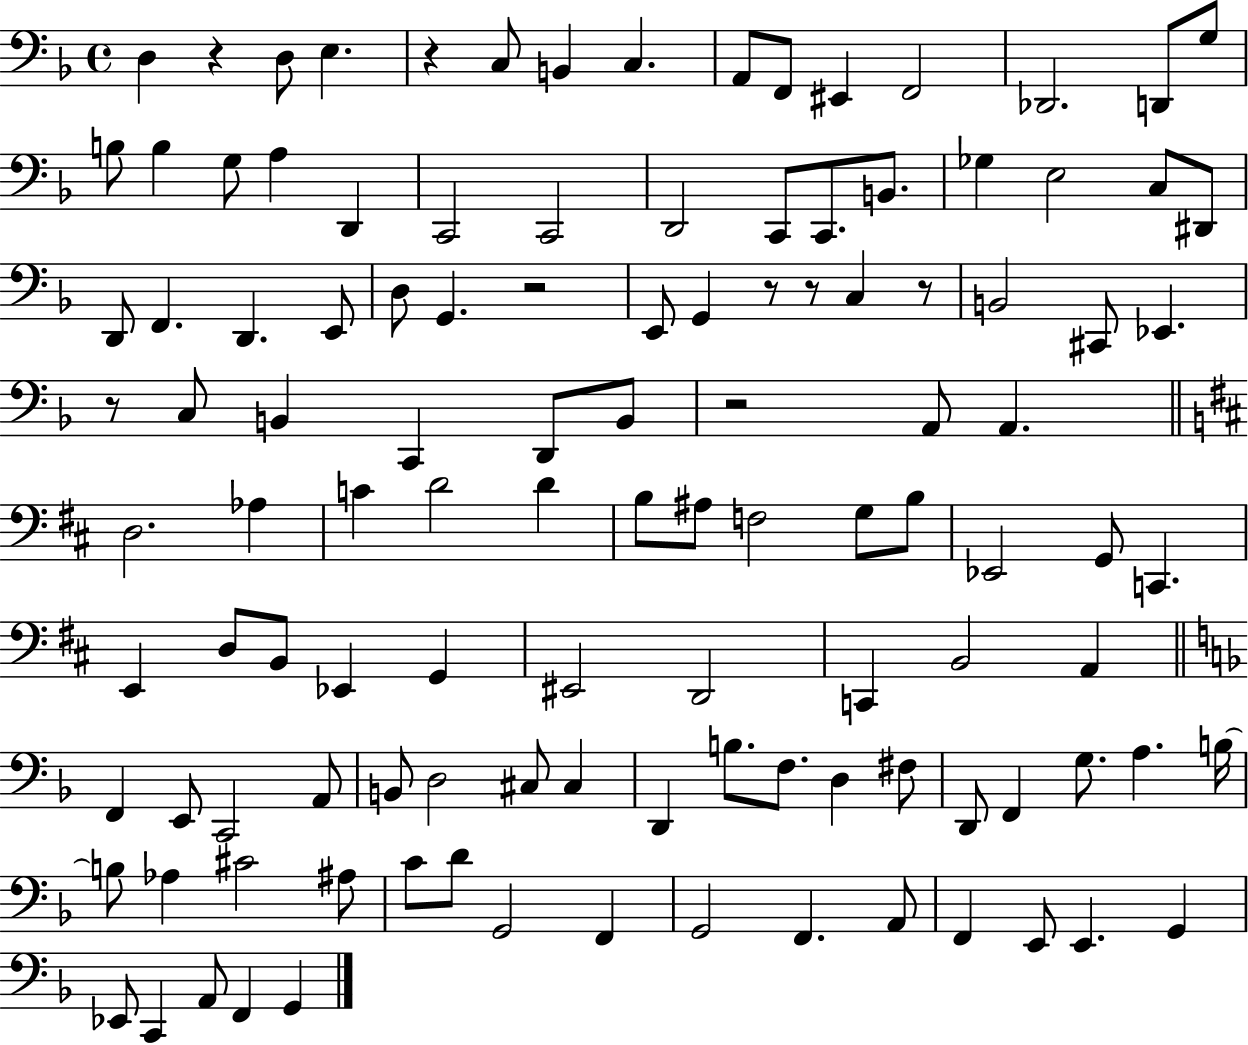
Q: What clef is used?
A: bass